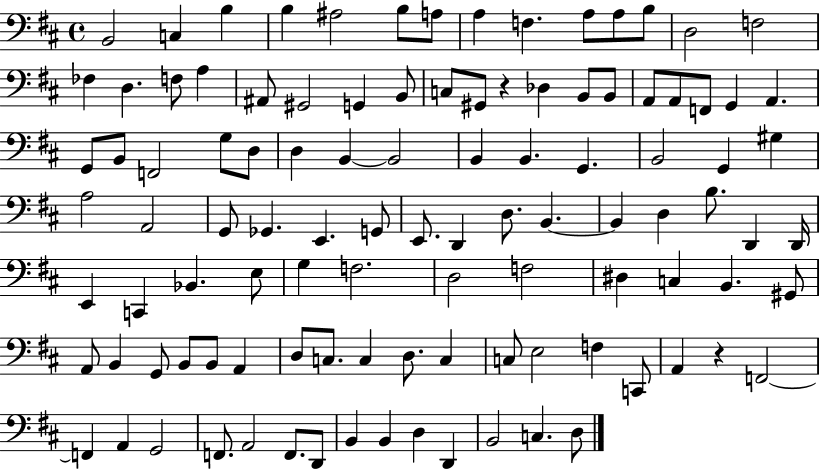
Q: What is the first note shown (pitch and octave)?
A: B2